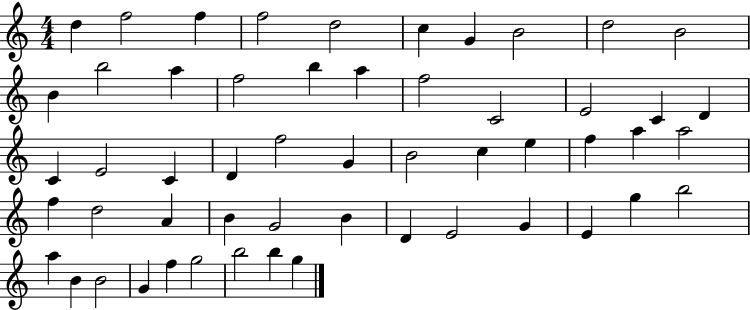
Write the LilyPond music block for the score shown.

{
  \clef treble
  \numericTimeSignature
  \time 4/4
  \key c \major
  d''4 f''2 f''4 | f''2 d''2 | c''4 g'4 b'2 | d''2 b'2 | \break b'4 b''2 a''4 | f''2 b''4 a''4 | f''2 c'2 | e'2 c'4 d'4 | \break c'4 e'2 c'4 | d'4 f''2 g'4 | b'2 c''4 e''4 | f''4 a''4 a''2 | \break f''4 d''2 a'4 | b'4 g'2 b'4 | d'4 e'2 g'4 | e'4 g''4 b''2 | \break a''4 b'4 b'2 | g'4 f''4 g''2 | b''2 b''4 g''4 | \bar "|."
}